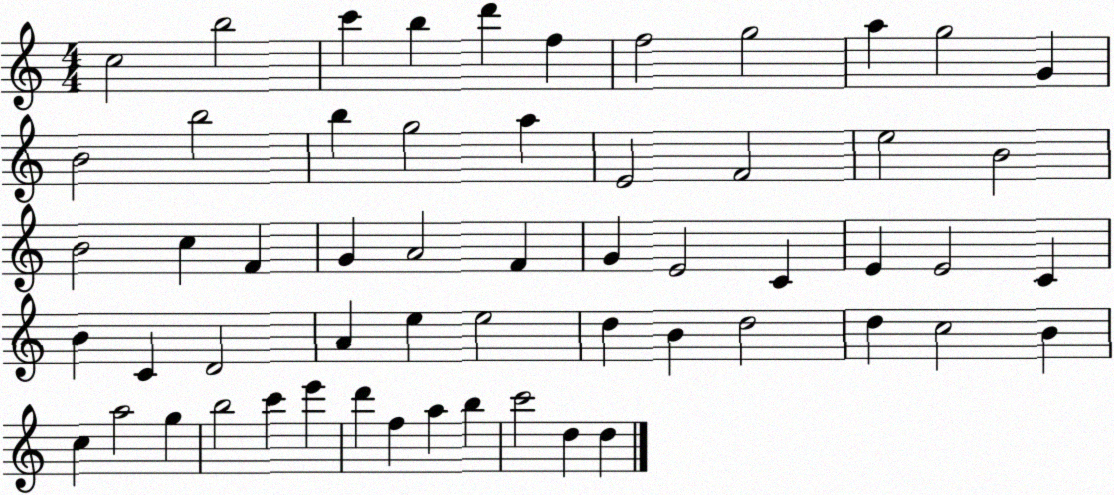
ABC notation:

X:1
T:
M:4/4
L:1/8
K:C
c4 b4 | c'2 b2 d'2 f2 | f4 g4 | a2 g4 G2 |
B4 b4 | b2 g4 a2 | E4 F4 | e4 B4 |
B4 c2 F2 | G2 A4 F2 | G2 E4 C2 | E2 E4 C2 |
B2 C2 D4 | A2 e2 e4 | d2 B2 d4 | d2 c4 B2 |
c2 a4 g2 | b4 c'2 e'2 | d'2 f2 a2 b2 | c'4 d2 d2 |]